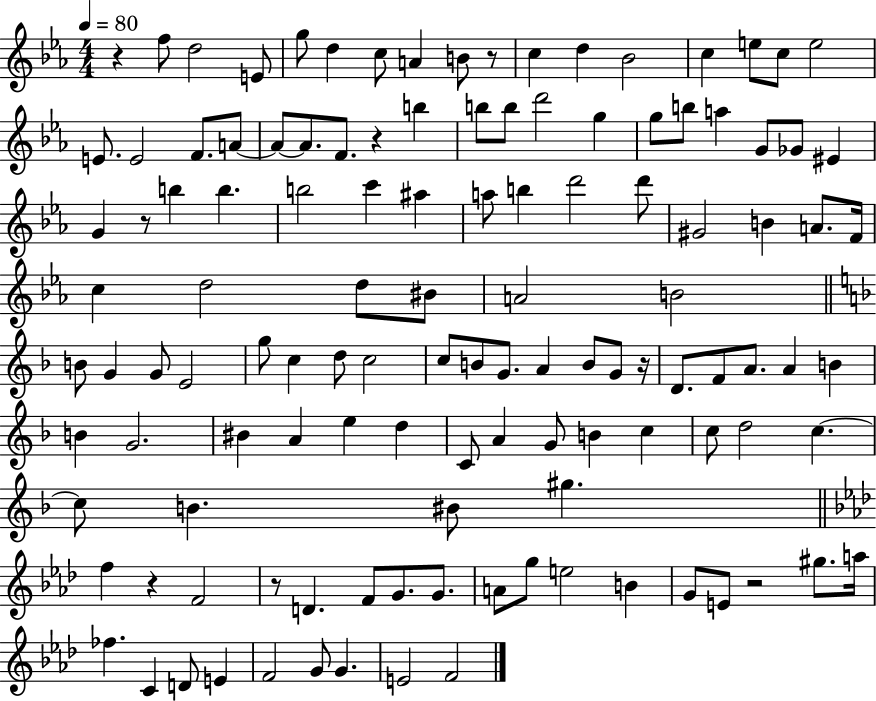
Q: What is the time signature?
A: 4/4